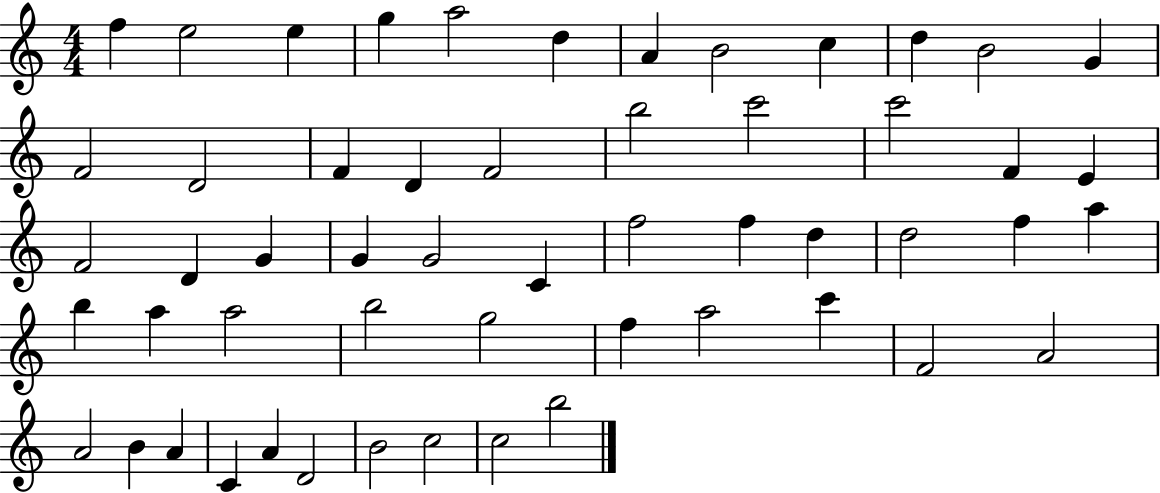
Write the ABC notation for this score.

X:1
T:
M:4/4
L:1/8
K:C
f2 e4 e2 | g2 a4 d2 | A2 B4 c2 | d2 B4 G2 |
F4 D4 | F2 D2 F4 | b4 c'4 | c'4 F2 E2 |
F4 D2 G2 | G2 G4 C2 | f4 f2 d2 | d4 f2 a2 |
b2 a2 a4 | b4 g4 | f2 a4 c'2 | F4 A4 |
A4 B2 A2 | C2 A2 D4 | B4 c4 | c4 b4 |]